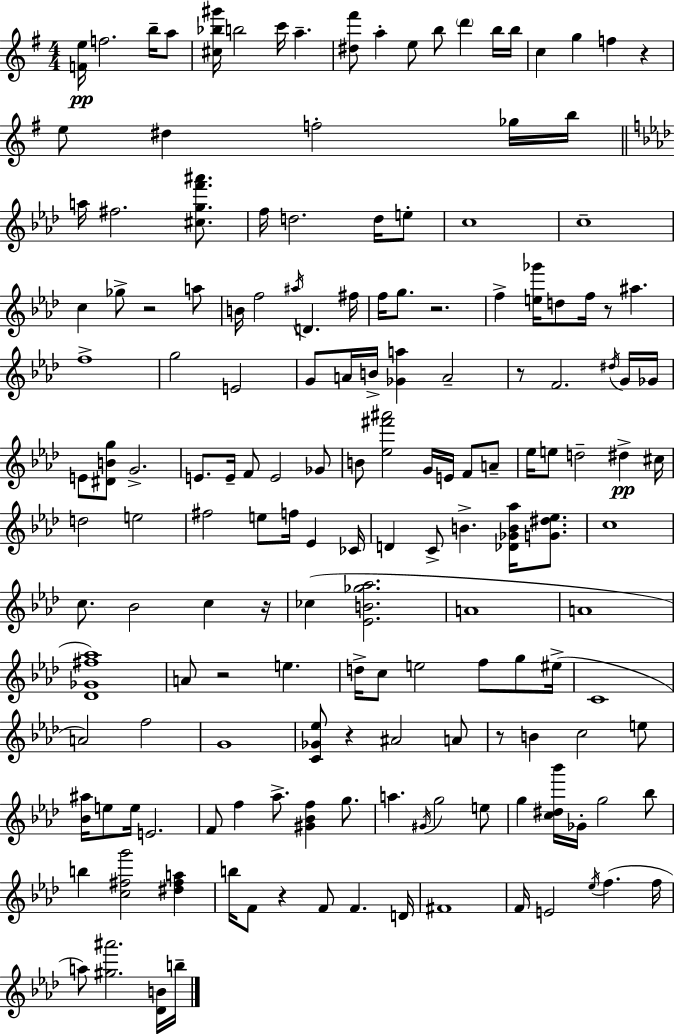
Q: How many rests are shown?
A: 10